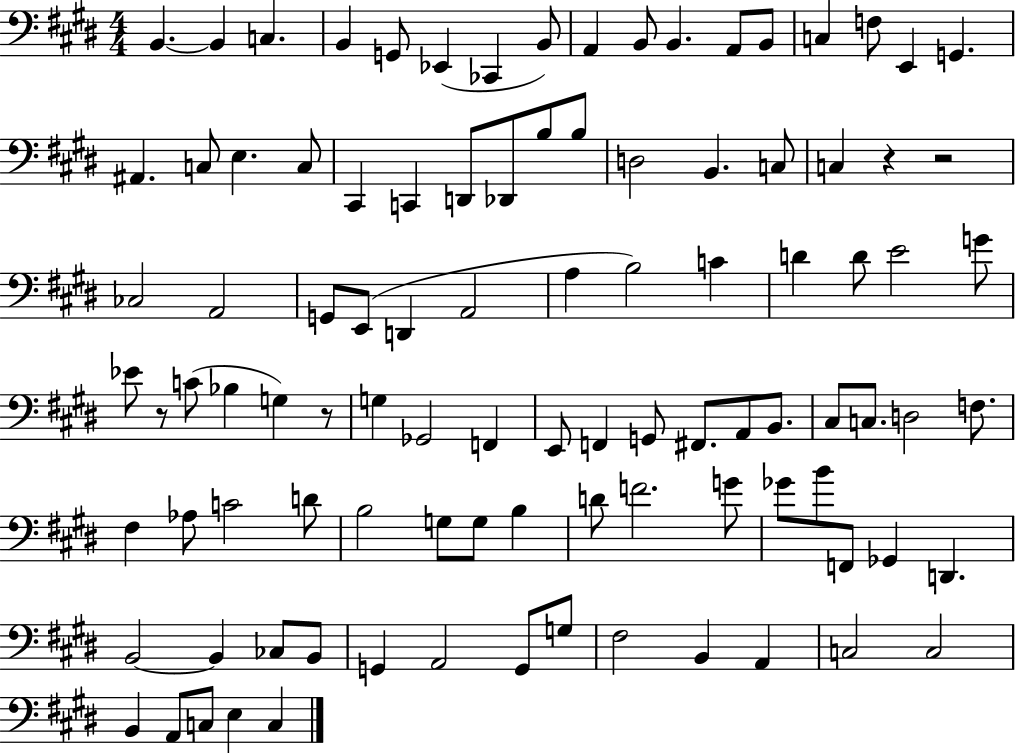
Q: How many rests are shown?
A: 4